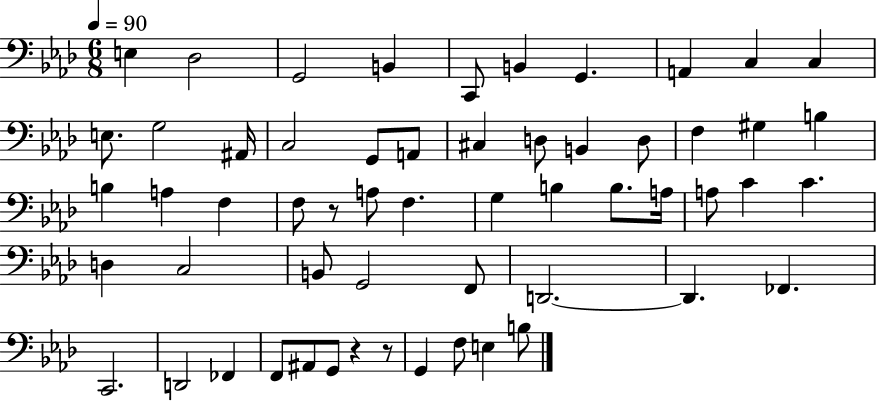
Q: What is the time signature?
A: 6/8